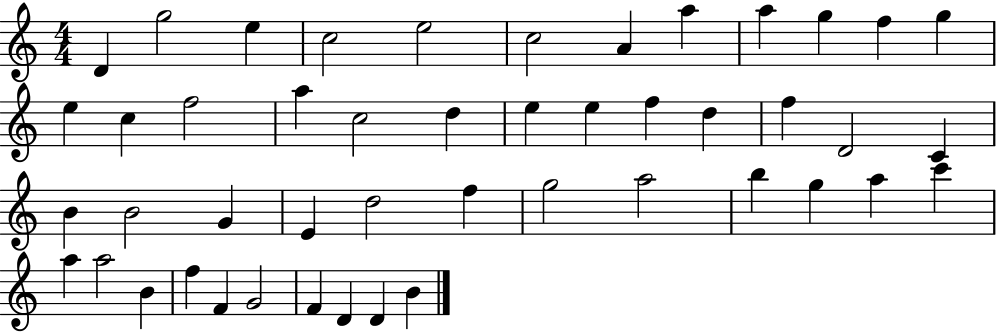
X:1
T:
M:4/4
L:1/8
K:C
D2 g4 e2 | c4 e4 | c4 A2 a2 | a2 g2 f2 g2 |
e2 c2 f4 | a2 c4 d2 | e2 e2 f2 d2 | f2 D4 C2 |
B2 B4 G2 | E2 d4 f2 | g4 a4 | b2 g2 a2 c'2 |
a2 a4 B2 | f2 F2 G4 | F2 D2 D2 B2 |]